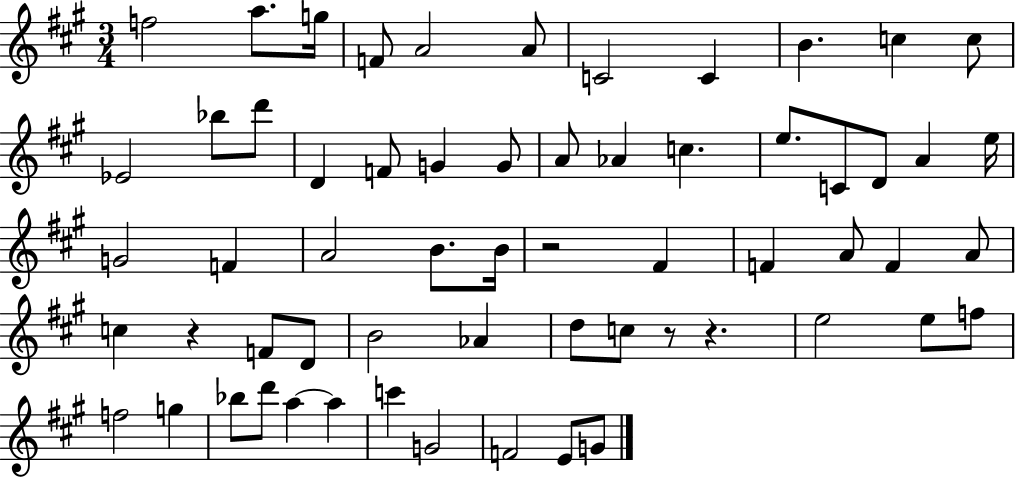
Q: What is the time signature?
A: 3/4